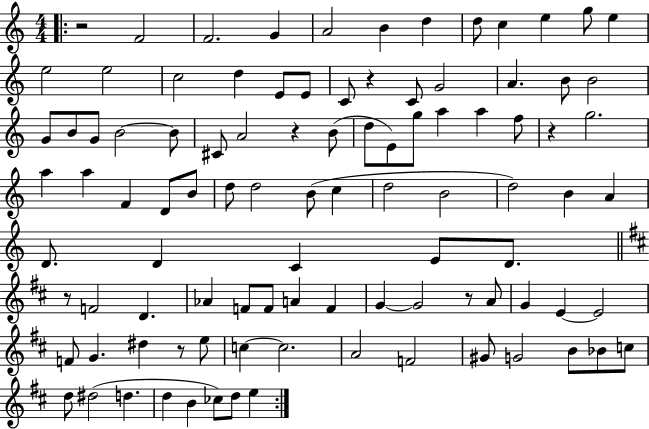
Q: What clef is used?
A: treble